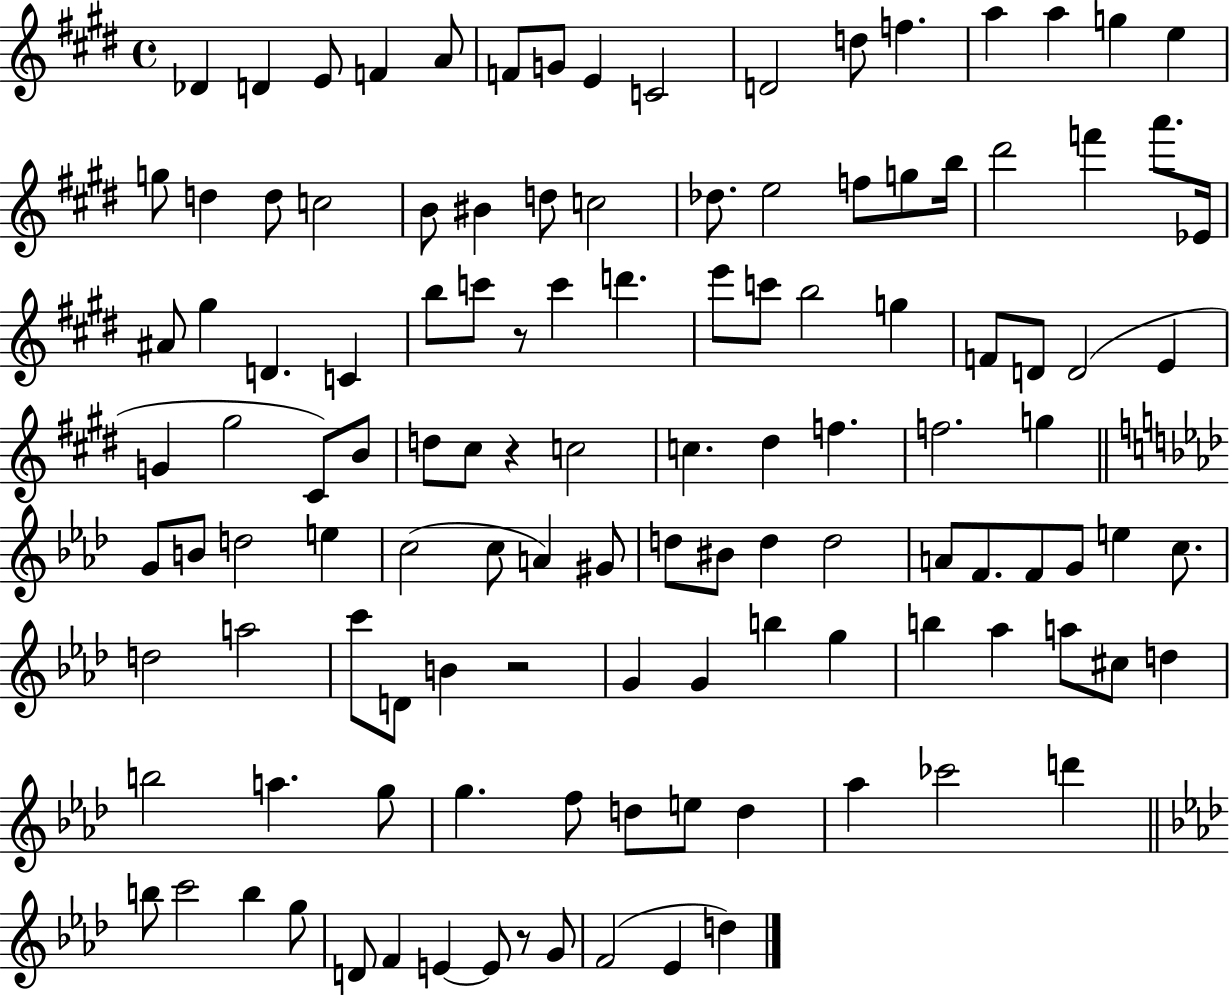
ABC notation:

X:1
T:
M:C
L:1/8
K:E
_D2 =D2 E =F2 A | =F =G E2 =C4 | =D4 =d =f3 | a2 a2 =g2 e2 |
=g =d2 =d =c4 | B ^B2 =d =c4 | _d3/2 e4 =f =g b/2 | d'4 =f'2 a'3/2 _E/2 |
^A g2 =D3 =C2 | b =c' z =c'2 =d'3 | e' =c' b4 =g2 | =F =D (=D4 E2 |
=G2 ^g4 C) B | =d c z2 =c4 | =c3 d2 =f3 | =f6 =g2 ||
K:Fm
G =B =d4 =e2 | (c4 c =A2) ^G | =d ^B =d2 =d4 | =A F3/2 F G =e2 c3/2 |
=d4 =a4 | c' =D =B2 z4 | G2 G2 =b2 g2 | =b2 a2 =a ^c =d2 |
=b4 =a3 g | g3 f =d =e =d2 | a2 _c'4 =d'2 ||
K:Fm
=b c'4 =b2 g | =D F2 =E2- =E z G | (F4 E2 =d2) |]